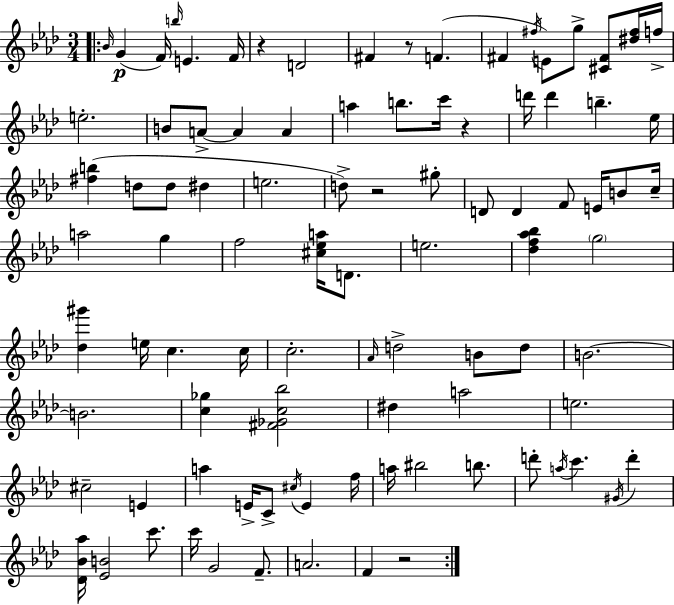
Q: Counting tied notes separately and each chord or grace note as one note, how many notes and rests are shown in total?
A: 94